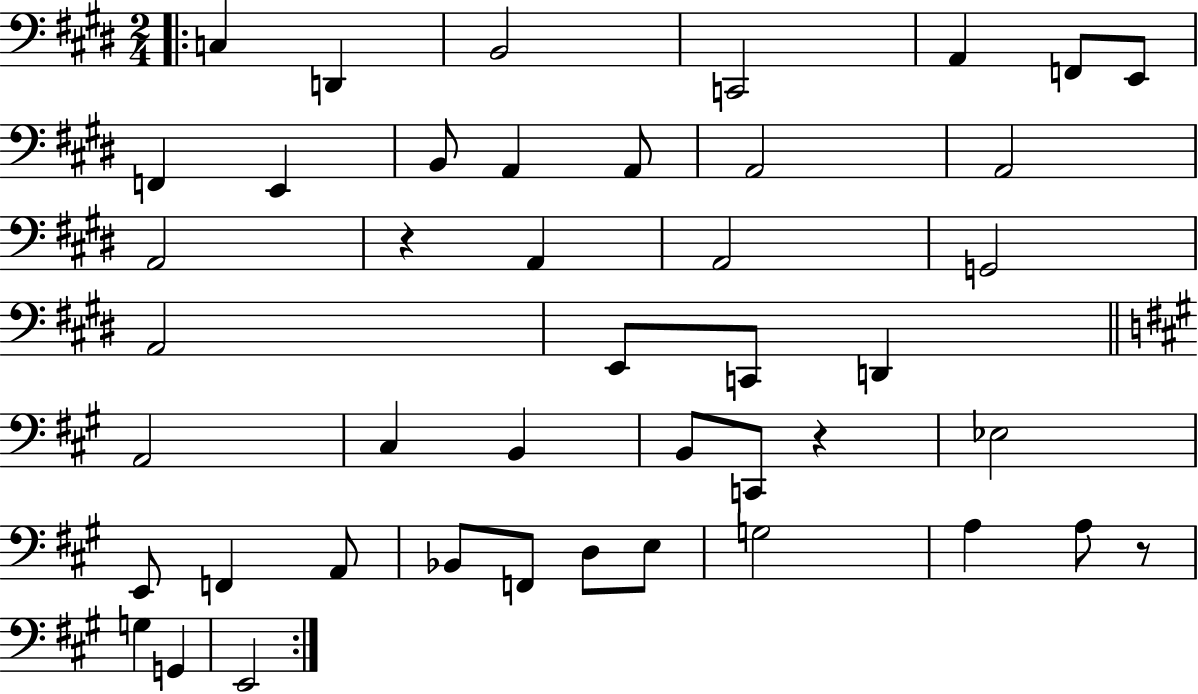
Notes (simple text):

C3/q D2/q B2/h C2/h A2/q F2/e E2/e F2/q E2/q B2/e A2/q A2/e A2/h A2/h A2/h R/q A2/q A2/h G2/h A2/h E2/e C2/e D2/q A2/h C#3/q B2/q B2/e C2/e R/q Eb3/h E2/e F2/q A2/e Bb2/e F2/e D3/e E3/e G3/h A3/q A3/e R/e G3/q G2/q E2/h